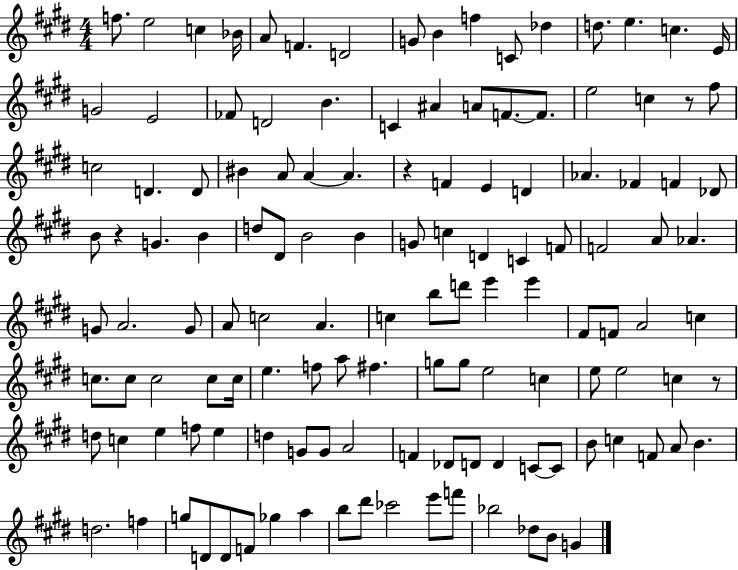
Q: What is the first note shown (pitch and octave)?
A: F5